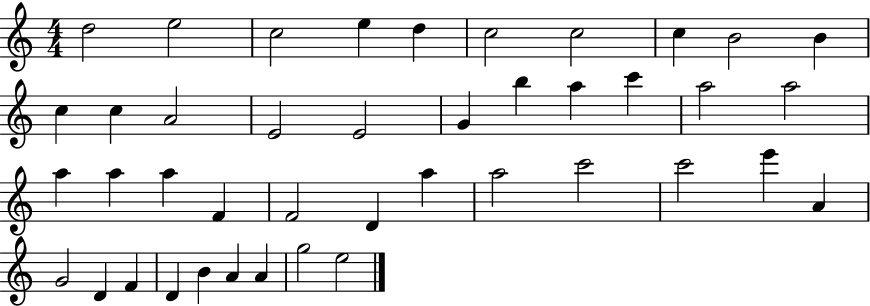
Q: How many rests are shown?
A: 0